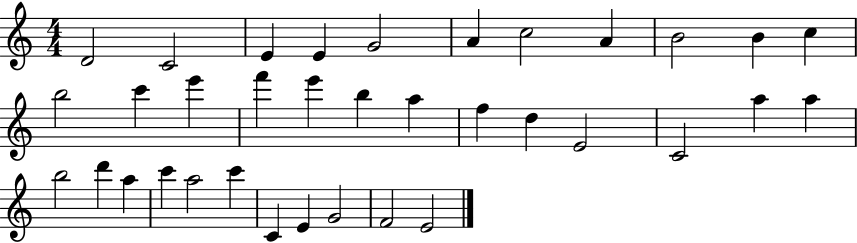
{
  \clef treble
  \numericTimeSignature
  \time 4/4
  \key c \major
  d'2 c'2 | e'4 e'4 g'2 | a'4 c''2 a'4 | b'2 b'4 c''4 | \break b''2 c'''4 e'''4 | f'''4 e'''4 b''4 a''4 | f''4 d''4 e'2 | c'2 a''4 a''4 | \break b''2 d'''4 a''4 | c'''4 a''2 c'''4 | c'4 e'4 g'2 | f'2 e'2 | \break \bar "|."
}